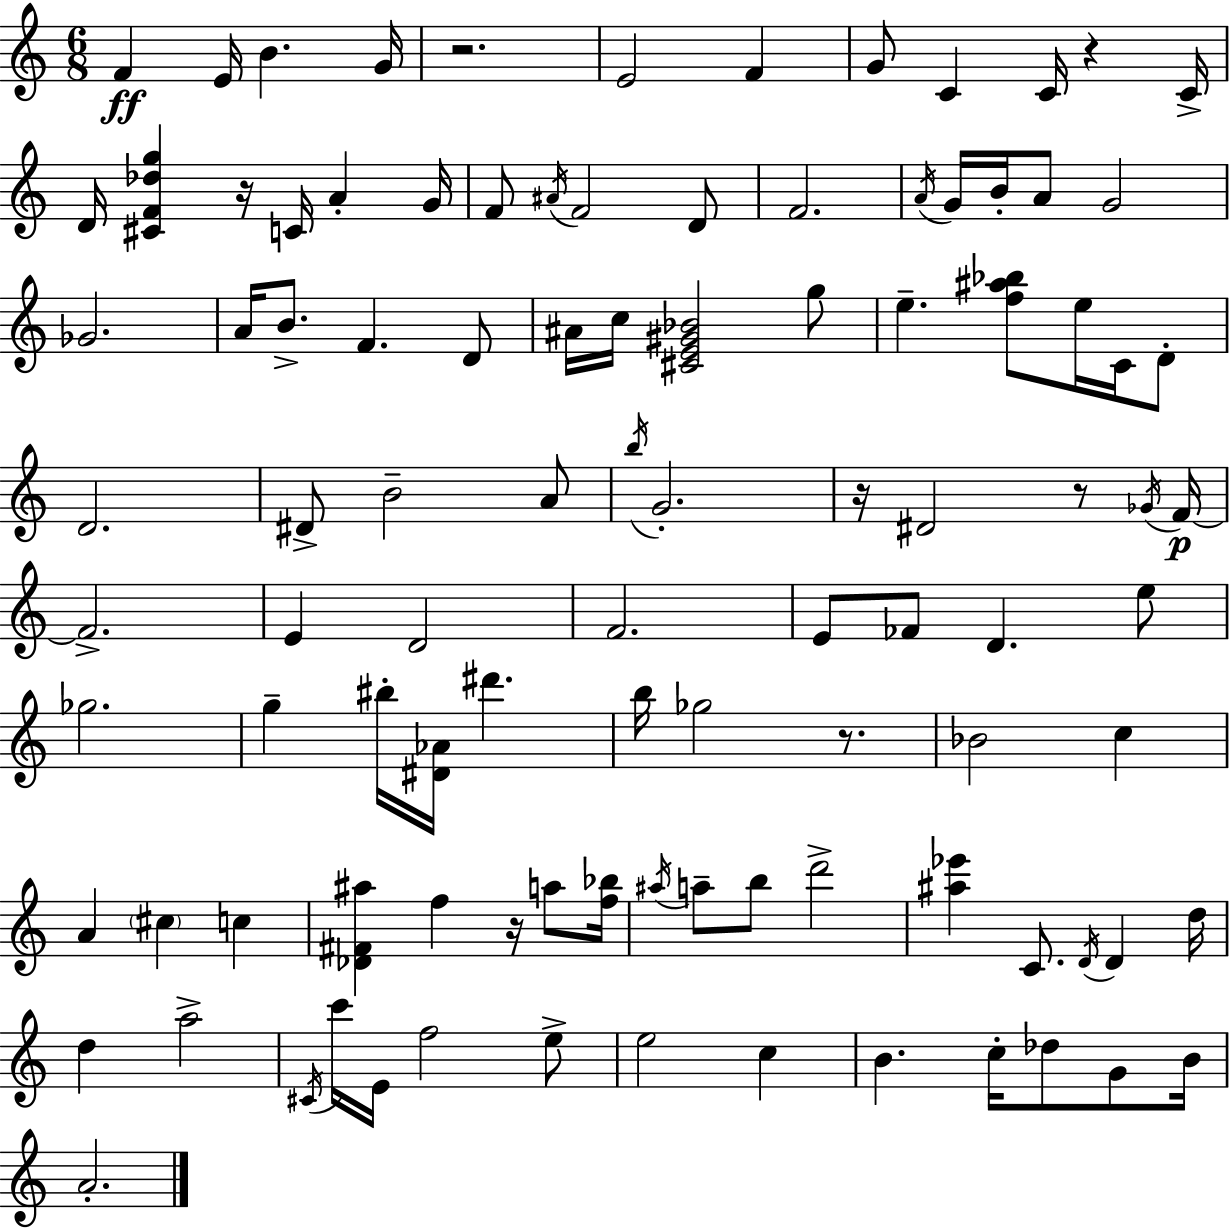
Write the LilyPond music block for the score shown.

{
  \clef treble
  \numericTimeSignature
  \time 6/8
  \key a \minor
  f'4\ff e'16 b'4. g'16 | r2. | e'2 f'4 | g'8 c'4 c'16 r4 c'16-> | \break d'16 <cis' f' des'' g''>4 r16 c'16 a'4-. g'16 | f'8 \acciaccatura { ais'16 } f'2 d'8 | f'2. | \acciaccatura { a'16 } g'16 b'16-. a'8 g'2 | \break ges'2. | a'16 b'8.-> f'4. d'8 | ais'16 c''16 <cis' e' gis' bes'>2 g''8 | e''4.-- <f'' ais'' bes''>8 e''16 c'16 d'8-. | \break d'2. | dis'8-> b'2-- a'8 | \acciaccatura { b''16 } g'2.-. | r16 dis'2 r8 \acciaccatura { ges'16 }\p f'16~ | \break f'2.-> | e'4 d'2 | f'2. | e'8 fes'8 d'4. e''8 | \break ges''2. | g''4-- bis''16-. <dis' aes'>16 dis'''4. | b''16 ges''2 r8. | bes'2 c''4 | \break a'4 \parenthesize cis''4 c''4 | <des' fis' ais''>4 f''4 r16 a''8 <f'' bes''>16 | \acciaccatura { ais''16 } a''8-- b''8 d'''2-> | <ais'' ees'''>4 c'8. \acciaccatura { d'16 } d'4 d''16 | \break d''4 a''2-> | \acciaccatura { cis'16 } c'''16 e'16 f''2 e''8-> | e''2 c''4 | b'4. c''16-. des''8 g'8 b'16 | \break a'2.-. | \bar "|."
}